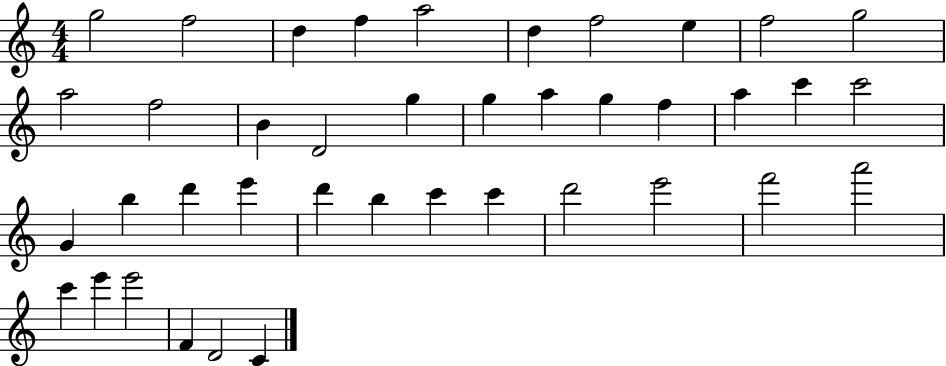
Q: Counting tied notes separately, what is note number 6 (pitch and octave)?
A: D5